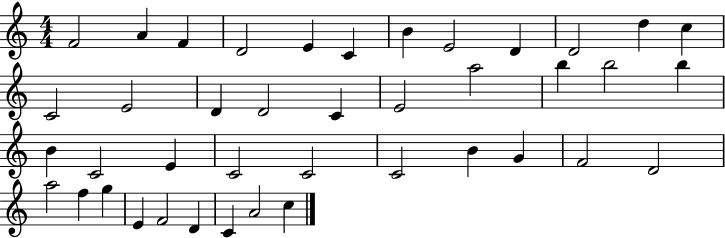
F4/h A4/q F4/q D4/h E4/q C4/q B4/q E4/h D4/q D4/h D5/q C5/q C4/h E4/h D4/q D4/h C4/q E4/h A5/h B5/q B5/h B5/q B4/q C4/h E4/q C4/h C4/h C4/h B4/q G4/q F4/h D4/h A5/h F5/q G5/q E4/q F4/h D4/q C4/q A4/h C5/q